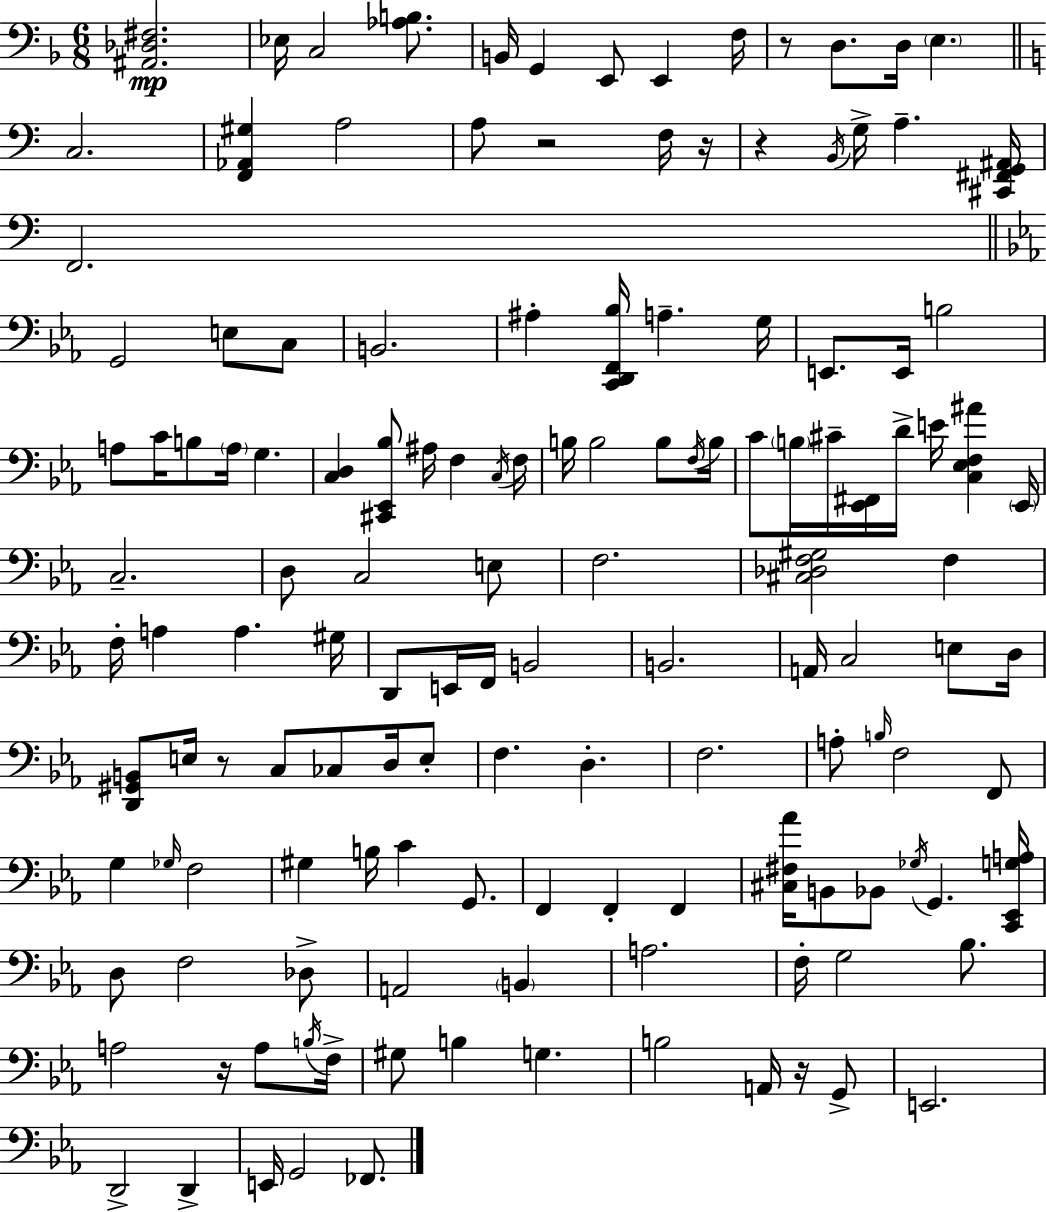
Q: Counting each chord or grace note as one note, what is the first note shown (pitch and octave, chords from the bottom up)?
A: [A#2,Db3,F#3]